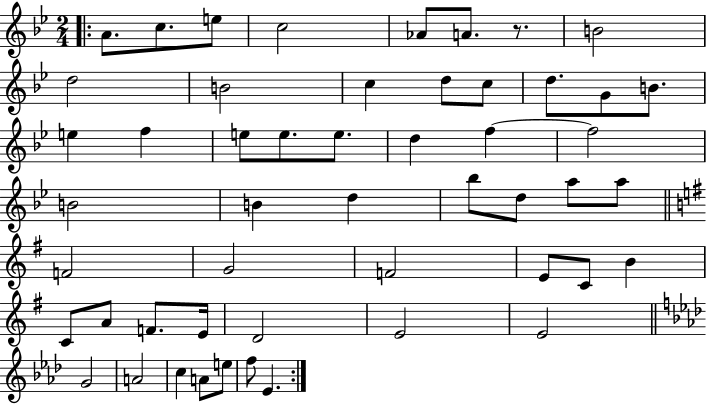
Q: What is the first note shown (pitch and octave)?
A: A4